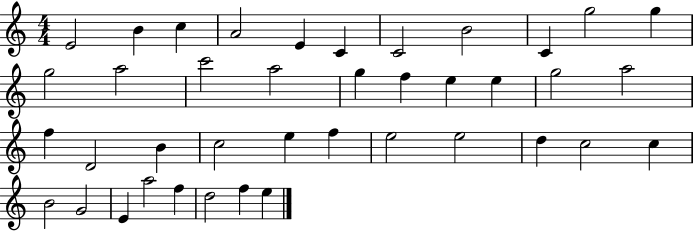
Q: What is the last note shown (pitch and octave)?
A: E5